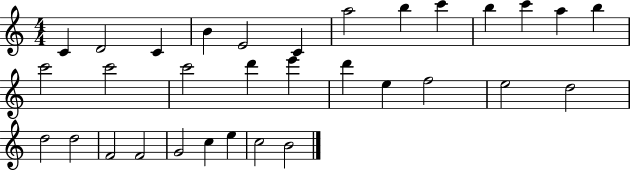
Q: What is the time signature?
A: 4/4